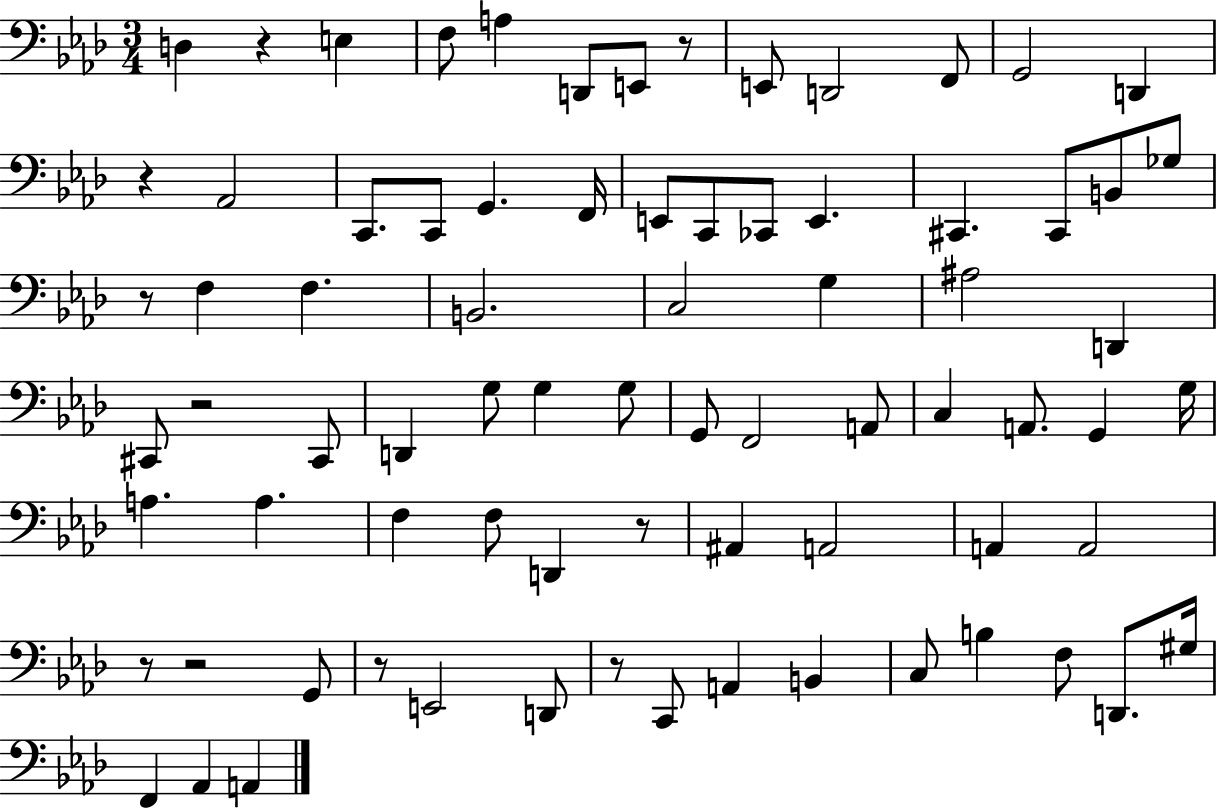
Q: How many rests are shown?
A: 10